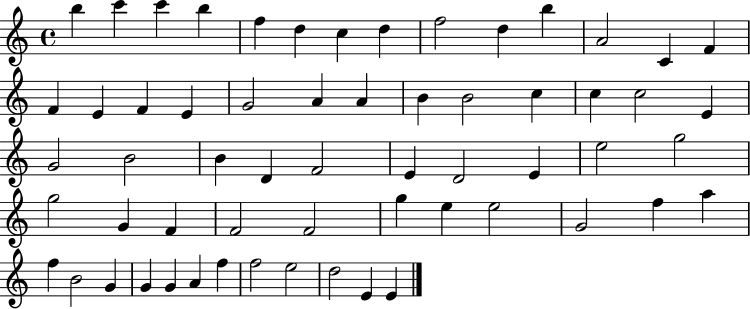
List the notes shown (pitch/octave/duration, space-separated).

B5/q C6/q C6/q B5/q F5/q D5/q C5/q D5/q F5/h D5/q B5/q A4/h C4/q F4/q F4/q E4/q F4/q E4/q G4/h A4/q A4/q B4/q B4/h C5/q C5/q C5/h E4/q G4/h B4/h B4/q D4/q F4/h E4/q D4/h E4/q E5/h G5/h G5/h G4/q F4/q F4/h F4/h G5/q E5/q E5/h G4/h F5/q A5/q F5/q B4/h G4/q G4/q G4/q A4/q F5/q F5/h E5/h D5/h E4/q E4/q